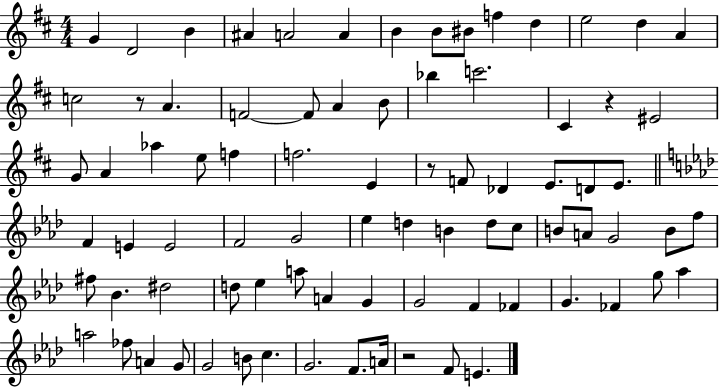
X:1
T:
M:4/4
L:1/8
K:D
G2 D4 B2 | ^A2 =A4 =A2 | B2 B ^B =f2 d2 | e4 d2 A2 |
=c4 z A3 | =F4- =F A2 B | _b2 =c'6 | C2 z2 ^E4 |
G A2 _a2 e =f2 | =f6 E2 | z =F _D2 E3/2 =D E3/2 ||
K:Ab
F2 =E2 =E4 | F4 G4 | e2 =d2 =B2 =d c | =B =A G4 =B f |
^f B3 ^d4 | =d e2 =a =A2 G2 | G4 F2 _F2 | G3 _F2 g a2 |
=a4 _f =A2 G | G4 =B c3 | G6 F3/2 =A/2 | z4 F =E3 |]